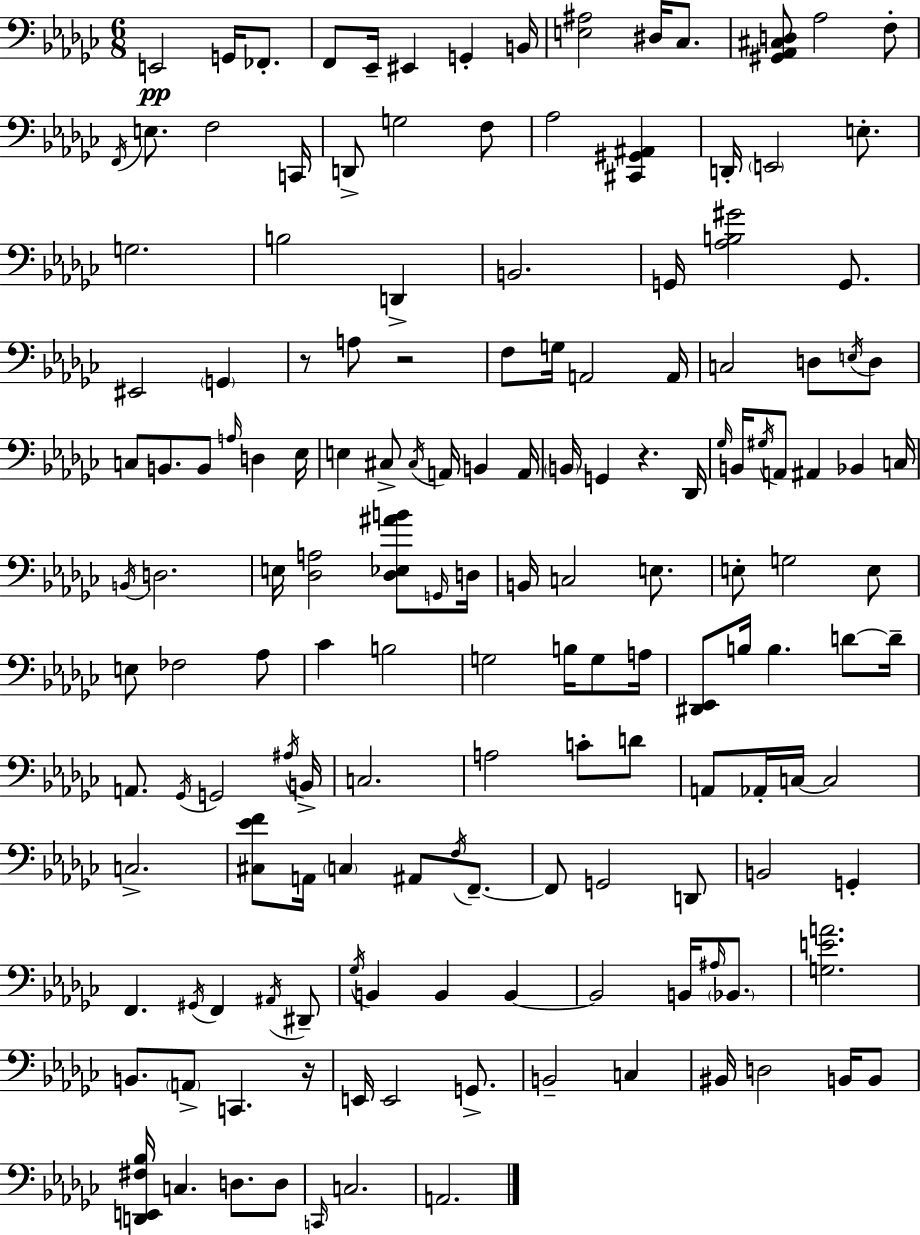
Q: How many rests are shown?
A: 4